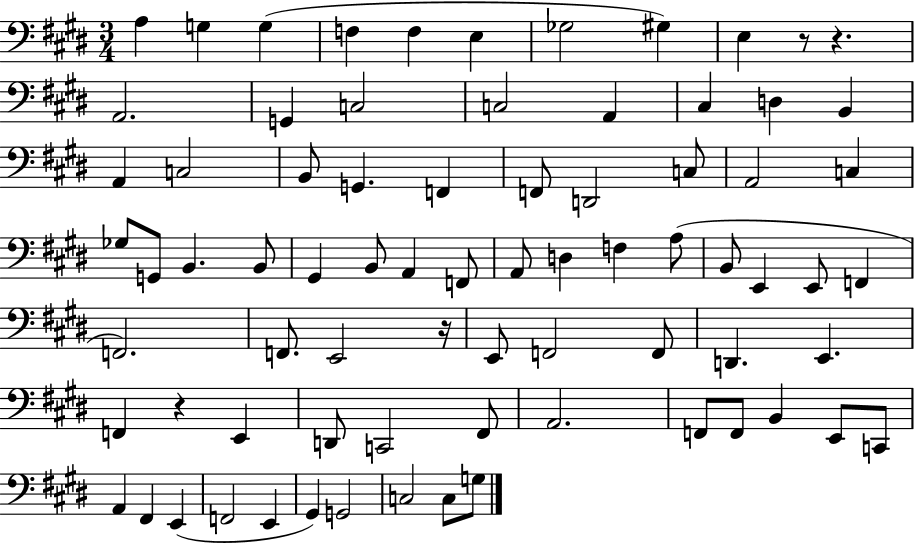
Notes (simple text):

A3/q G3/q G3/q F3/q F3/q E3/q Gb3/h G#3/q E3/q R/e R/q. A2/h. G2/q C3/h C3/h A2/q C#3/q D3/q B2/q A2/q C3/h B2/e G2/q. F2/q F2/e D2/h C3/e A2/h C3/q Gb3/e G2/e B2/q. B2/e G#2/q B2/e A2/q F2/e A2/e D3/q F3/q A3/e B2/e E2/q E2/e F2/q F2/h. F2/e. E2/h R/s E2/e F2/h F2/e D2/q. E2/q. F2/q R/q E2/q D2/e C2/h F#2/e A2/h. F2/e F2/e B2/q E2/e C2/e A2/q F#2/q E2/q F2/h E2/q G#2/q G2/h C3/h C3/e G3/e